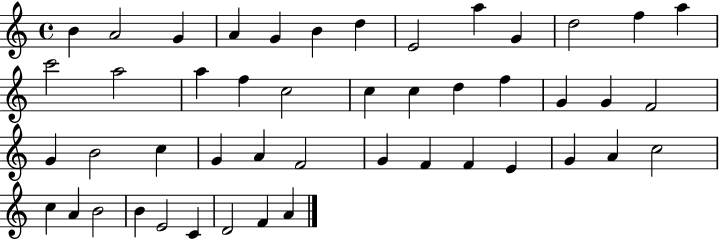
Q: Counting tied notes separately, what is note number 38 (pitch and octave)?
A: C5